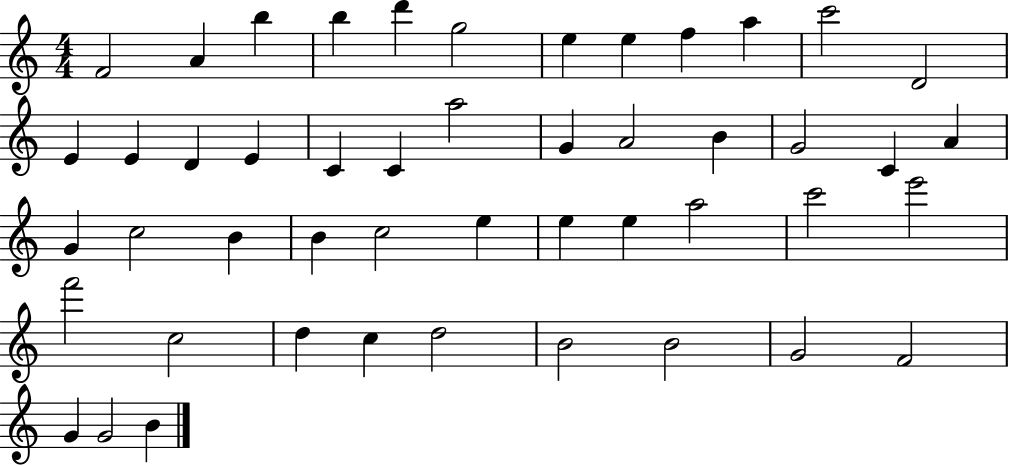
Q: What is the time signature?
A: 4/4